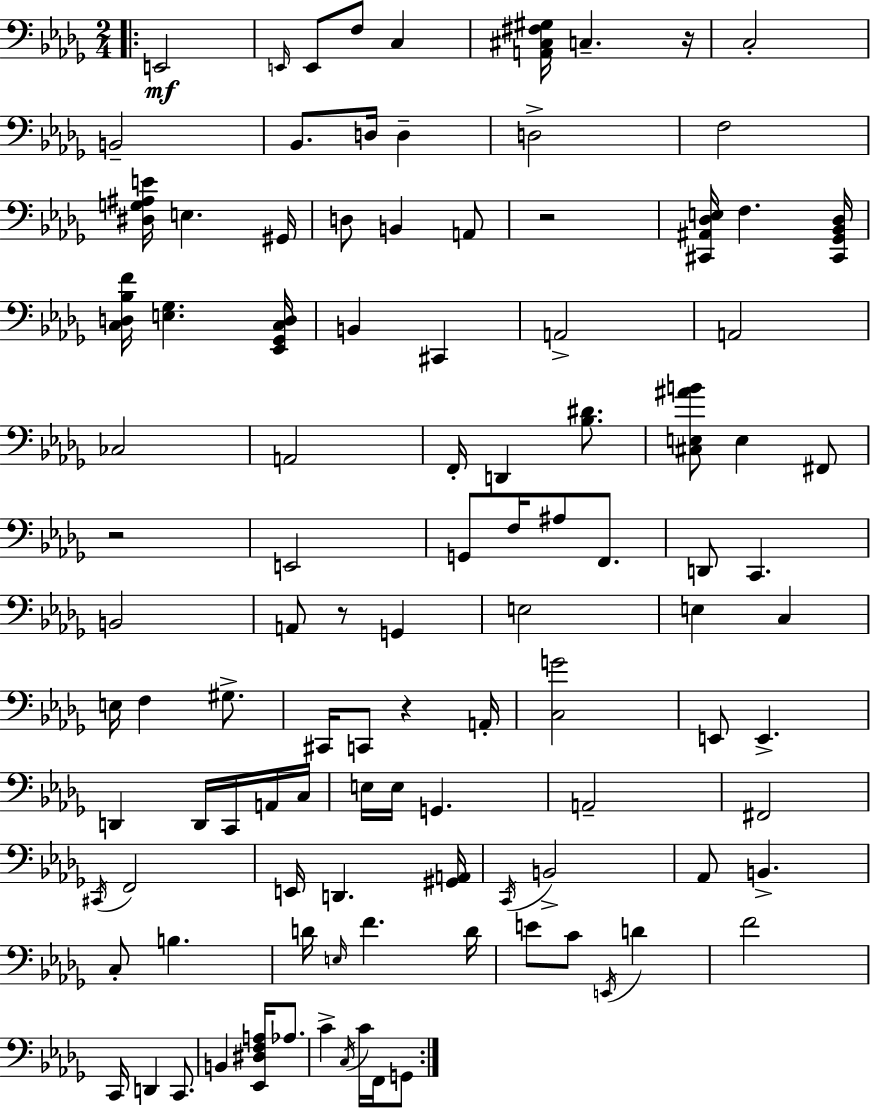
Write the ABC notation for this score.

X:1
T:
M:2/4
L:1/8
K:Bbm clef=bass
|: !mf!=E,,4 | {=E,,/2} =E,, F, C,2 | [=A,,^C,^F,^G,]/2 !tenuto!=C,3 z/2 | .C,4 |
!tenuto!=B,,4 | B,,3/2 =D,/2 !tenuto!=D,2 | !accent!=D,4 | F,4 |
[^D,=G,^A,=E]/2 =E,3 ^G,,/2 | =D, =B,,2 =A,, | z4 | [^C,,^A,,D,=E,]/2 F,3 [^C,,G,,B,,D,]/2 |
[C,=D,B,F]/2 [=E,G,]3 [_E,,G,,C,=D,]/2 | =B,,2 ^C,,2 | !accent!=A,,4 | =A,,4 |
_C,4 | =A,,4 | .F,,/2 =D,,2 [B,^D]3/2 | [^C,=E,^A=B] =E,2 ^F,, |
z4 | =E,,4 | =G,, F,/2 ^A, F,,3/2 | =D,, C,,3 |
=B,,4 | =A,, z =G,,2 | =E,4 | =E,2 C,2 |
=E,/2 F,2 !accent!^G,3/2 | ^C,,/2 =C,, z2 .=A,,/2 | [C,=G]4 | =E,, !accent!=E,,3 |
=D,,2 =D,,/2 C,,/2 =A,,/2 C,/2 | =E,/2 =E,/2 =G,,3 | !tenuto!=A,,4 | ^F,,4 |
{/^C,,/2} F,,4 | =E,,/2 =D,,3 [^G,,=A,,]/2 | {/C,,/2} !accent!=B,,4 | A,, !accent!=B,,3 |
.C, =B,3 | =D/2 {=E,/2} F3 =D/2 | =E C {/=E,,/2} =D2 | F4 |
C,,/2 =D,,2 C,,3/2 | =B,,2 [E,,^D,F,=A,]/2 _A,3/2 | !accent!C2 {/C,/2} C/2 F,,/2 =G,, :|